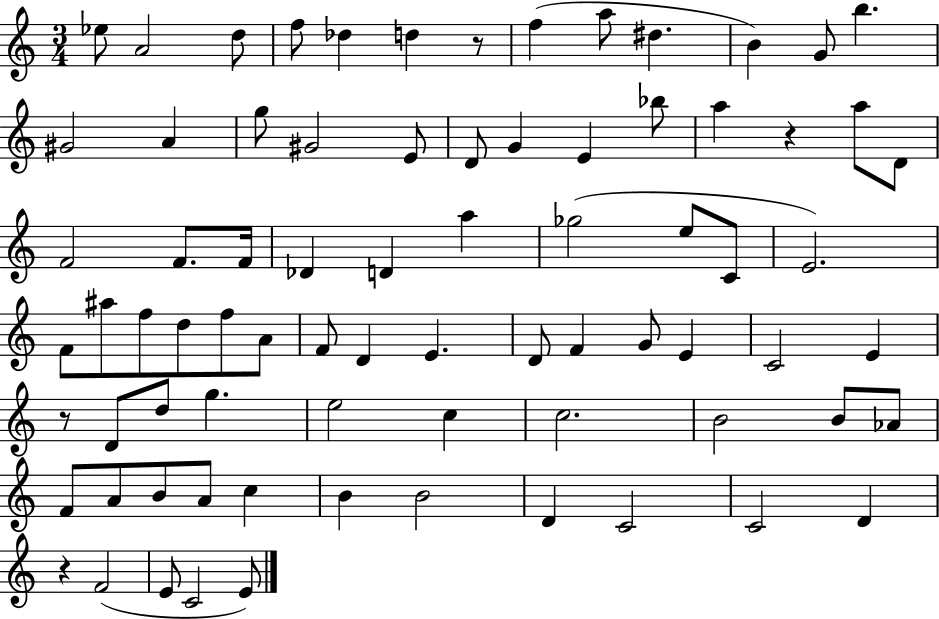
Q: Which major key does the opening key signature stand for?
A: C major